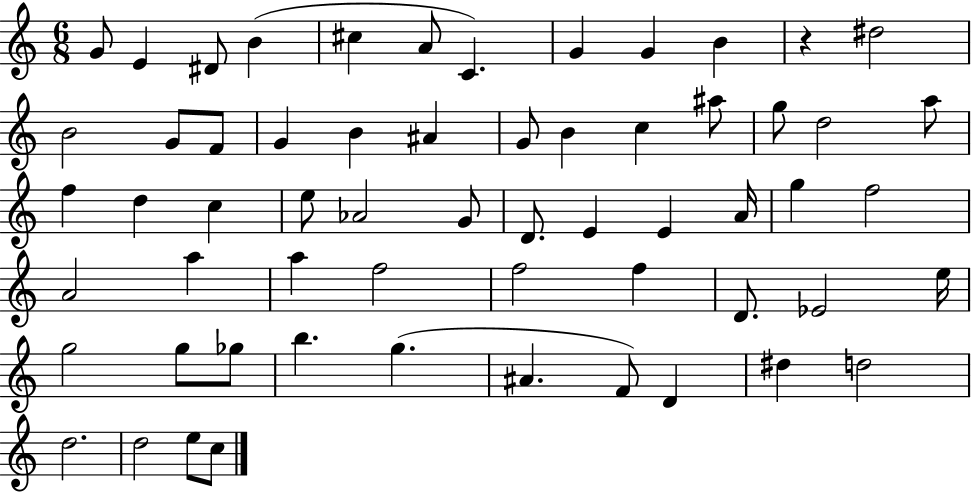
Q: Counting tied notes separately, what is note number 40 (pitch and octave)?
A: F5